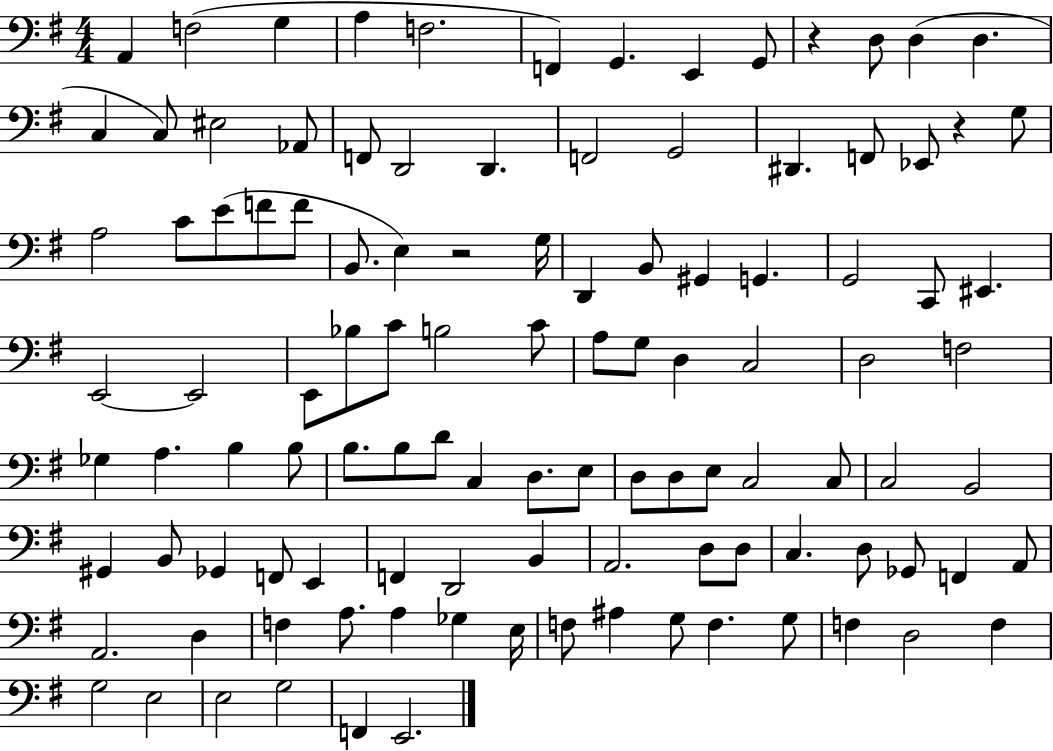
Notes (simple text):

A2/q F3/h G3/q A3/q F3/h. F2/q G2/q. E2/q G2/e R/q D3/e D3/q D3/q. C3/q C3/e E#3/h Ab2/e F2/e D2/h D2/q. F2/h G2/h D#2/q. F2/e Eb2/e R/q G3/e A3/h C4/e E4/e F4/e F4/e B2/e. E3/q R/h G3/s D2/q B2/e G#2/q G2/q. G2/h C2/e E#2/q. E2/h E2/h E2/e Bb3/e C4/e B3/h C4/e A3/e G3/e D3/q C3/h D3/h F3/h Gb3/q A3/q. B3/q B3/e B3/e. B3/e D4/e C3/q D3/e. E3/e D3/e D3/e E3/e C3/h C3/e C3/h B2/h G#2/q B2/e Gb2/q F2/e E2/q F2/q D2/h B2/q A2/h. D3/e D3/e C3/q. D3/e Gb2/e F2/q A2/e A2/h. D3/q F3/q A3/e. A3/q Gb3/q E3/s F3/e A#3/q G3/e F3/q. G3/e F3/q D3/h F3/q G3/h E3/h E3/h G3/h F2/q E2/h.